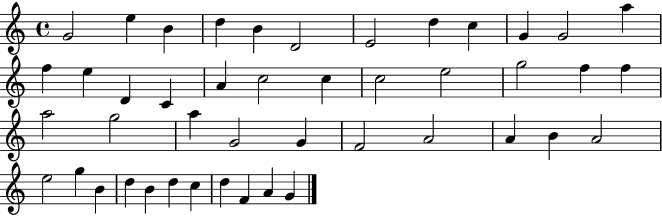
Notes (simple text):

G4/h E5/q B4/q D5/q B4/q D4/h E4/h D5/q C5/q G4/q G4/h A5/q F5/q E5/q D4/q C4/q A4/q C5/h C5/q C5/h E5/h G5/h F5/q F5/q A5/h G5/h A5/q G4/h G4/q F4/h A4/h A4/q B4/q A4/h E5/h G5/q B4/q D5/q B4/q D5/q C5/q D5/q F4/q A4/q G4/q